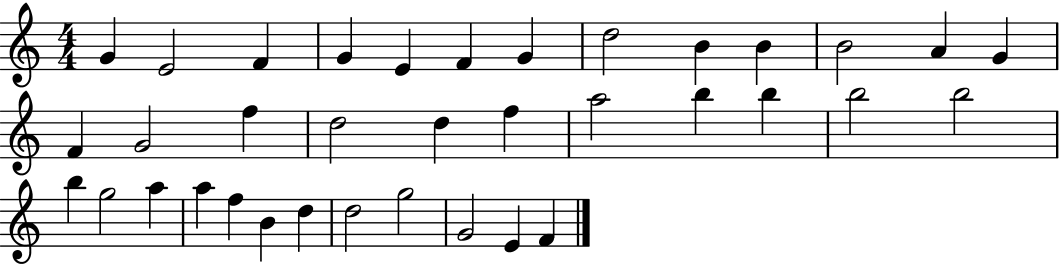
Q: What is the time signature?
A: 4/4